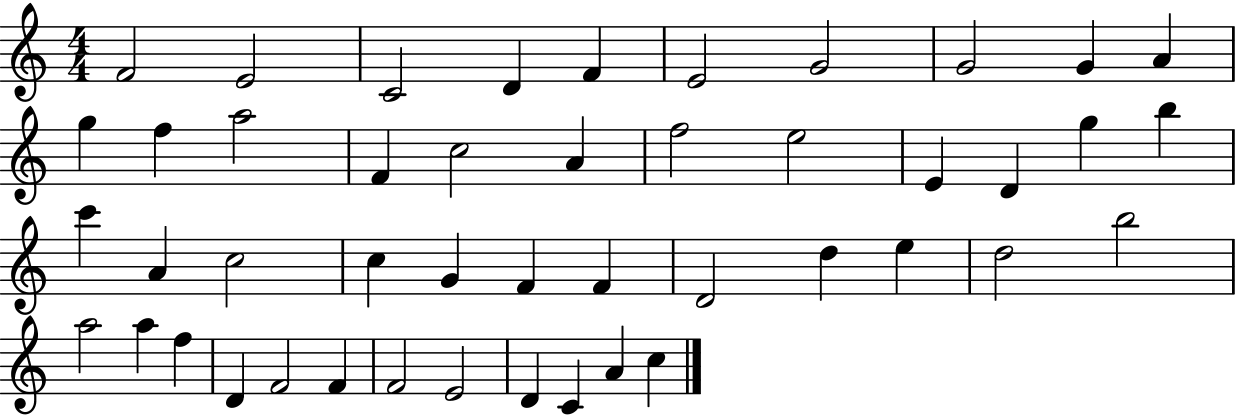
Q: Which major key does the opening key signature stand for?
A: C major